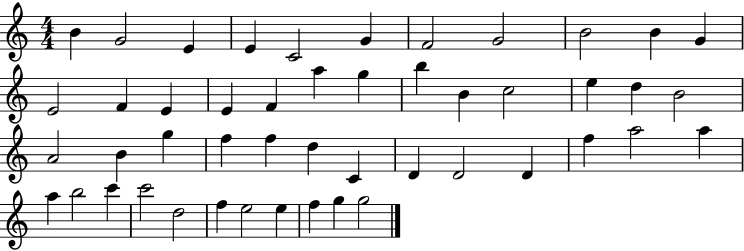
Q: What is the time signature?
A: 4/4